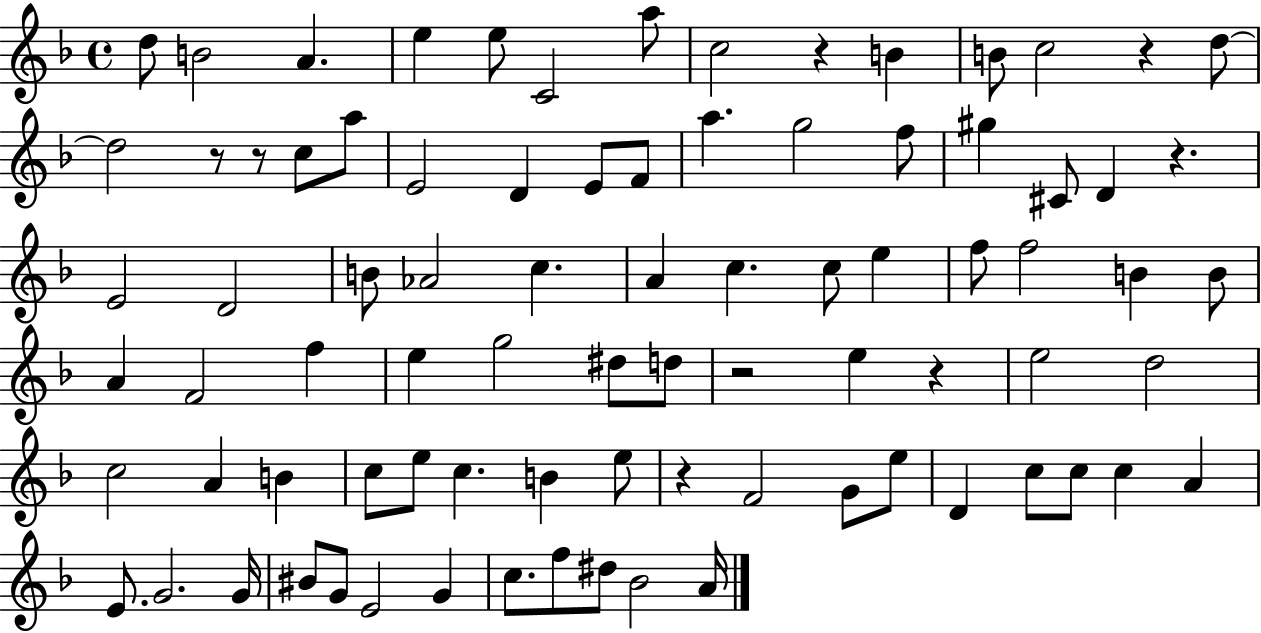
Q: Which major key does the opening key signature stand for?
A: F major